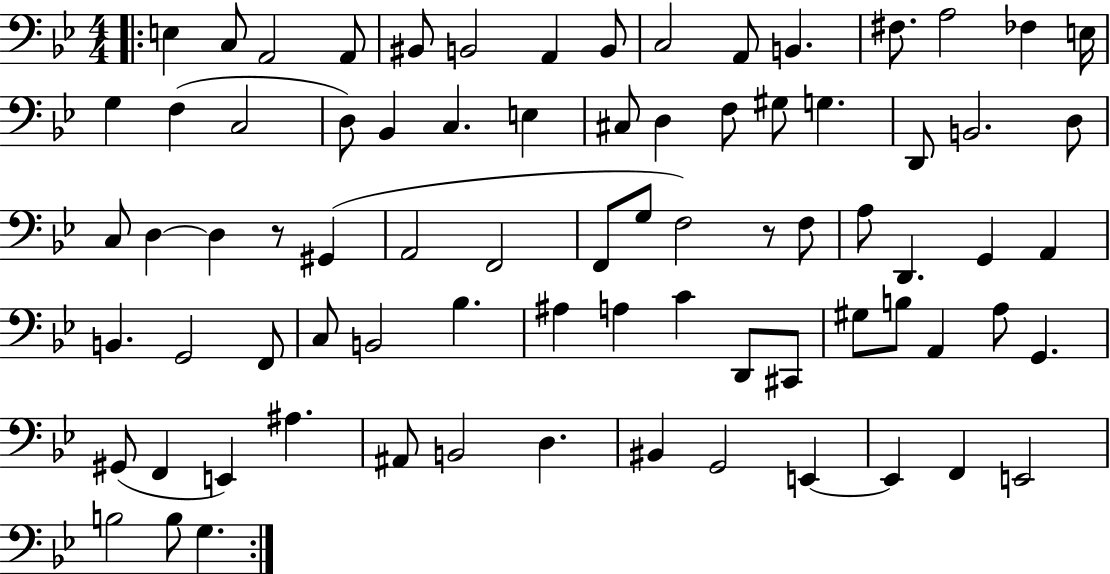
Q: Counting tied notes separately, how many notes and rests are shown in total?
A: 78